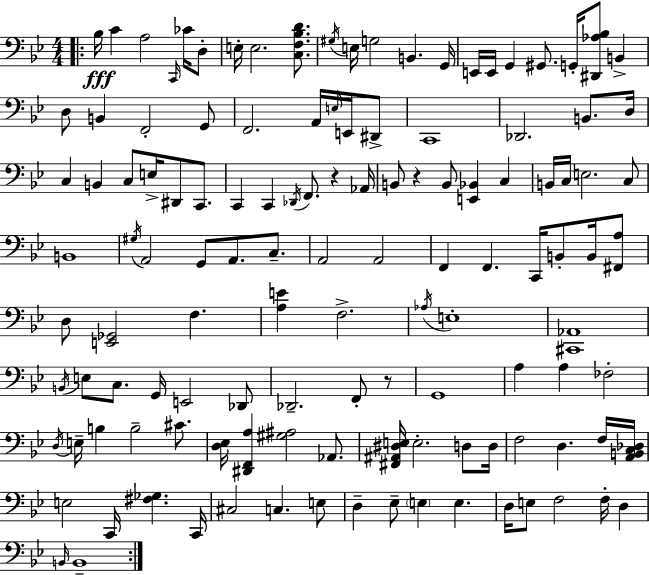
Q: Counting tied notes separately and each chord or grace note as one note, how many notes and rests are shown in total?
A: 125